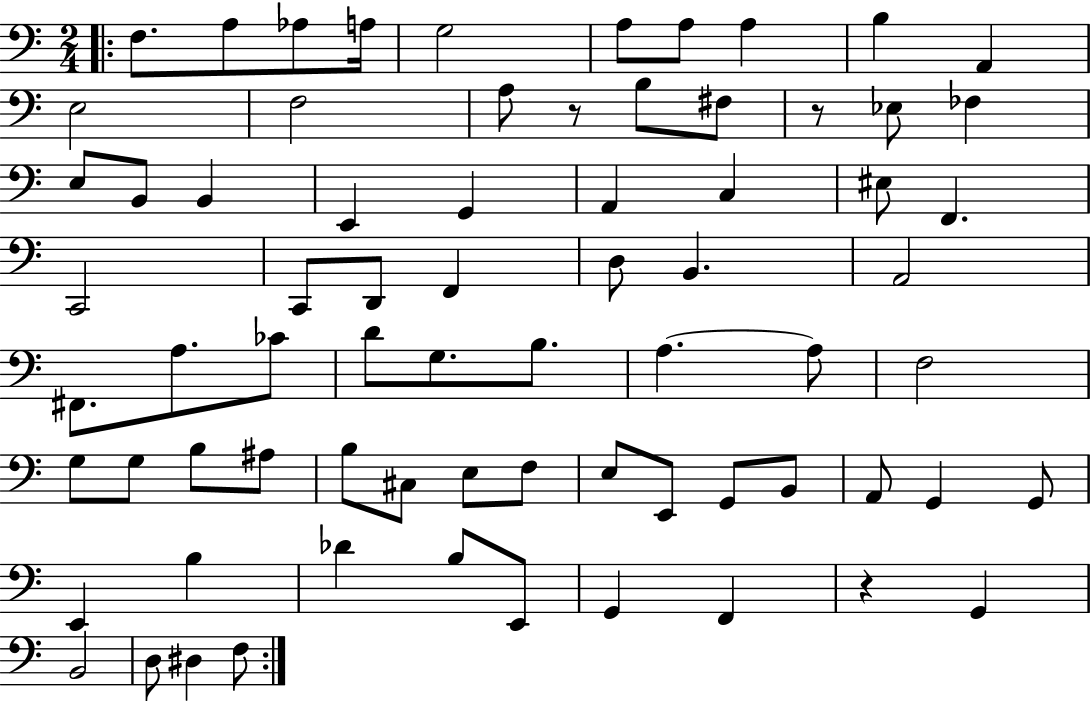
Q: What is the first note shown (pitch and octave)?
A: F3